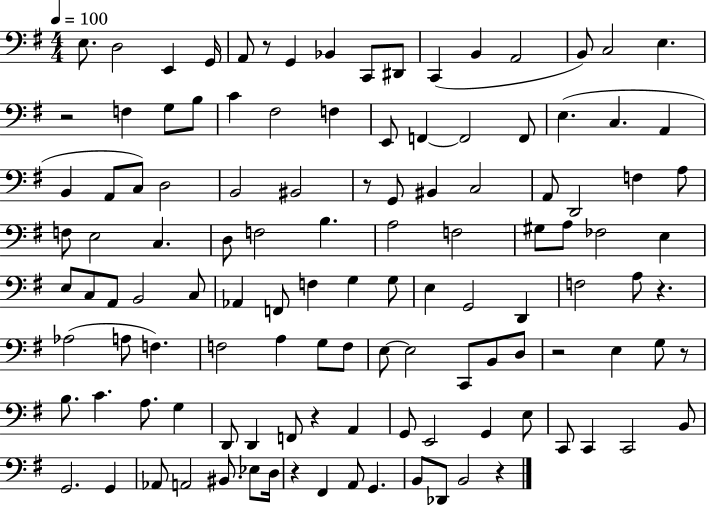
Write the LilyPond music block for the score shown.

{
  \clef bass
  \numericTimeSignature
  \time 4/4
  \key g \major
  \tempo 4 = 100
  e8. d2 e,4 g,16 | a,8 r8 g,4 bes,4 c,8 dis,8 | c,4( b,4 a,2 | b,8) c2 e4. | \break r2 f4 g8 b8 | c'4 fis2 f4 | e,8 f,4~ f,2 f,8 | e4.( c4. a,4 | \break b,4 a,8 c8) d2 | b,2 bis,2 | r8 g,8 bis,4 c2 | a,8 d,2 f4 a8 | \break f8 e2 c4. | d8 f2 b4. | a2 f2 | gis8 a8 fes2 e4 | \break e8 c8 a,8 b,2 c8 | aes,4 f,8 f4 g4 g8 | e4 g,2 d,4 | f2 a8 r4. | \break aes2( a8 f4.) | f2 a4 g8 f8 | e8~ e2 c,8 b,8 d8 | r2 e4 g8 r8 | \break b8. c'4. a8. g4 | d,8 d,4 f,8 r4 a,4 | g,8 e,2 g,4 e8 | c,8 c,4 c,2 b,8 | \break g,2. g,4 | aes,8 a,2 bis,8. ees8 d16 | r4 fis,4 a,8 g,4. | b,8 des,8 b,2 r4 | \break \bar "|."
}